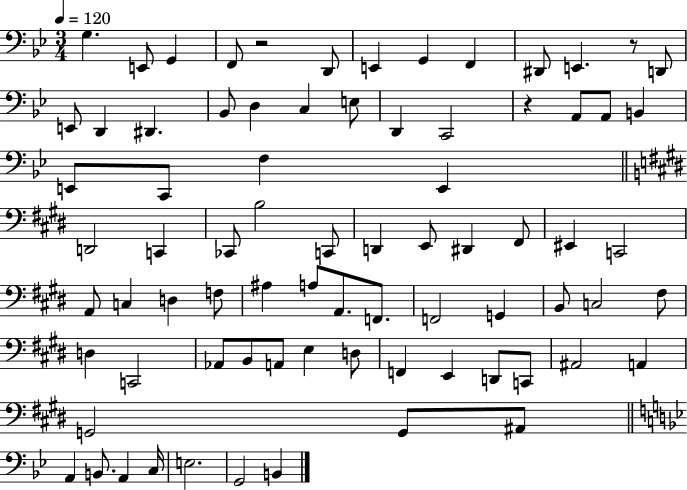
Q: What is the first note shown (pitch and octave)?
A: G3